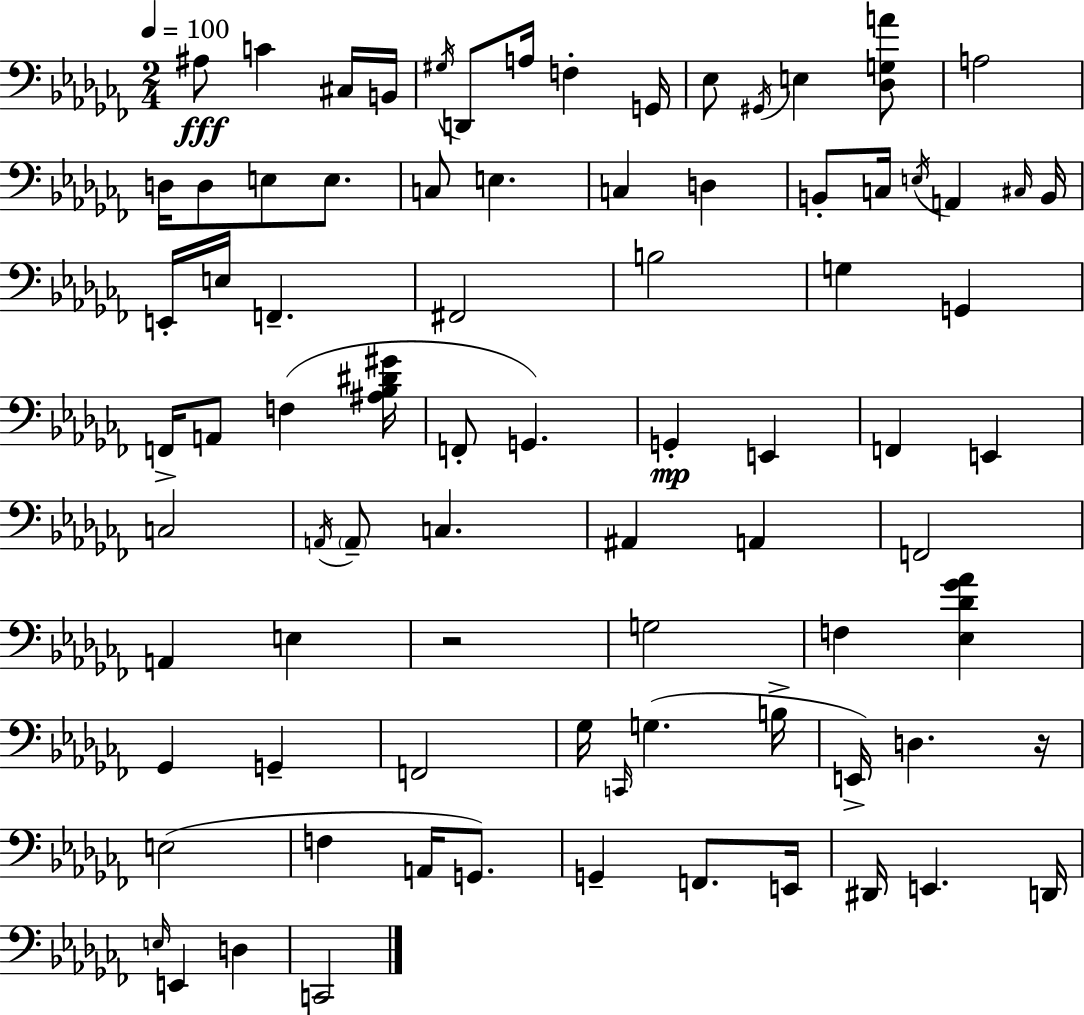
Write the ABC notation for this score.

X:1
T:
M:2/4
L:1/8
Q:1/4=100
K:Abm clef=bass
!fff!^A, =C2 ^C,/2 =B,,/2 | {/^G,/2} =D,, =A,/2 .=F,2 =G,,/2 | E, {/^G,,/2} =E,2 [D,=G,=A] | =A,4 |
=D,/2 =D, =E, =E,3/2 | =C, =E,3 | =C,2 =D,2 | .=B,, =C,/2 {/=E,/2} =A,,2 {^C,/2} =B,,/2 |
.=E,,/2 =E,/2 !tenuto!=F,,3 | ^F,,4 | =B,4 | =G,2 =G,,2 |
!accent!=F,,/2 =A,, (=F,2 [^A,B,^D^G]/2 | .=F,, =G,,3) | !mp!.=G,,2 =E,,2 | =F,,2 =E,,2 |
=C,4 | {/=A,,/2} !tenuto!=A,, =C,3 | ^A,,2 =A,,2 | =F,,4 |
=A,,2 =E,2 | z4 | =G,4 | =F,2 [E,DGA]2 |
G,,2 !tenuto!=G,,2 | =F,,4 | G,/2 {=C,,/2} (=G,3 !accent!=B,/2 | !accent!=E,,/2) =D,3 z/2 |
(=E,4 | =F,2 =A,,/2 =G,,3/2) | !tenuto!=G,,2 =F,,3/2 =E,,/2 | ^D,,/2 =E,,3 =D,,/2 |
{=E,/2} =E,,2 =D,2 | =C,,4 |]